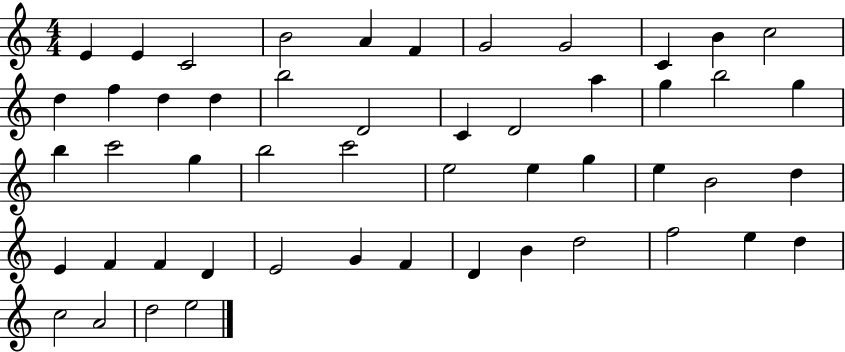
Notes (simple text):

E4/q E4/q C4/h B4/h A4/q F4/q G4/h G4/h C4/q B4/q C5/h D5/q F5/q D5/q D5/q B5/h D4/h C4/q D4/h A5/q G5/q B5/h G5/q B5/q C6/h G5/q B5/h C6/h E5/h E5/q G5/q E5/q B4/h D5/q E4/q F4/q F4/q D4/q E4/h G4/q F4/q D4/q B4/q D5/h F5/h E5/q D5/q C5/h A4/h D5/h E5/h